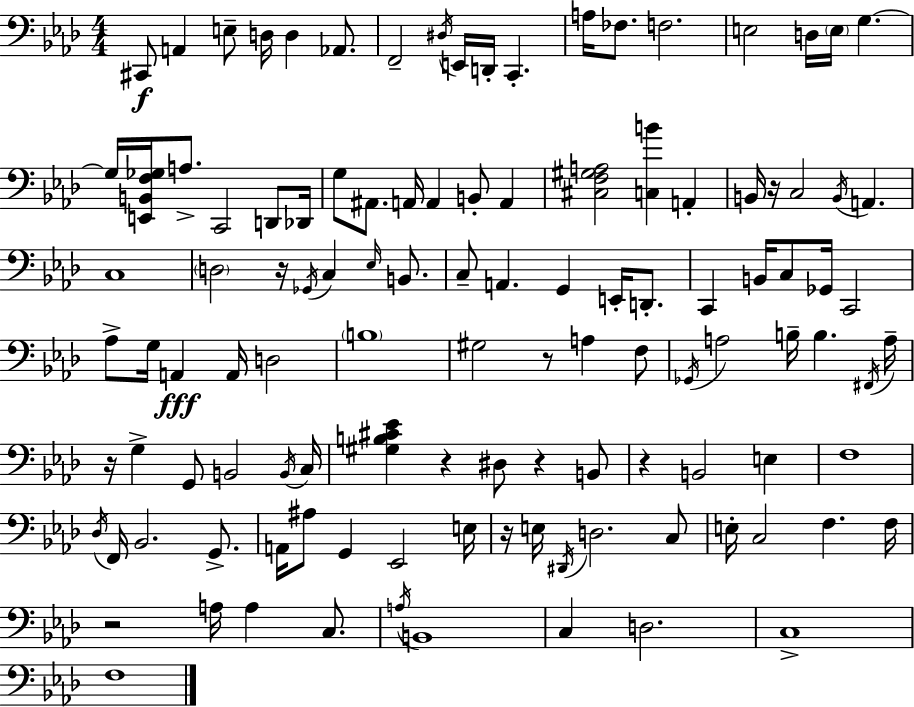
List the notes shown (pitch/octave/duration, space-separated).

C#2/e A2/q E3/e D3/s D3/q Ab2/e. F2/h {D#3/s} E2/s D2/s C2/q. A3/s Fb3/e. F3/h. E3/h D3/s E3/s G3/q. G3/s [E2,B2,F3,Gb3]/s A3/e. C2/h D2/e Db2/s G3/e A#2/e. A2/s A2/q B2/e A2/q [C#3,F3,G#3,A3]/h [C3,B4]/q A2/q B2/s R/s C3/h {B2/s} A2/q. C3/w D3/h R/s {Gb2/s} C3/q {Eb3/s} B2/e. C3/e A2/q. G2/q E2/s D2/e. C2/q B2/s C3/e Gb2/s C2/h Ab3/e G3/s A2/q A2/s D3/h B3/w G#3/h R/e A3/q F3/e {Gb2/s} A3/h B3/s B3/q. {F#2/s} A3/s R/s G3/q G2/e B2/h {B2/s} C3/s [G#3,B3,C#4,Eb4]/q R/q D#3/e R/q B2/e R/q B2/h E3/q F3/w {Db3/s} F2/s Bb2/h. G2/e. A2/s A#3/e G2/q Eb2/h E3/s R/s E3/s {D#2/s} D3/h. C3/e E3/s C3/h F3/q. F3/s R/h A3/s A3/q C3/e. {A3/s} B2/w C3/q D3/h. C3/w F3/w